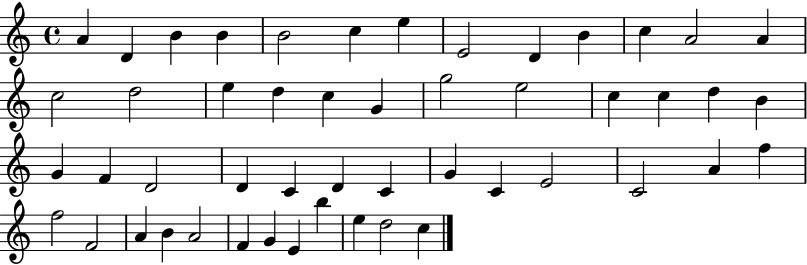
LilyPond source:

{
  \clef treble
  \time 4/4
  \defaultTimeSignature
  \key c \major
  a'4 d'4 b'4 b'4 | b'2 c''4 e''4 | e'2 d'4 b'4 | c''4 a'2 a'4 | \break c''2 d''2 | e''4 d''4 c''4 g'4 | g''2 e''2 | c''4 c''4 d''4 b'4 | \break g'4 f'4 d'2 | d'4 c'4 d'4 c'4 | g'4 c'4 e'2 | c'2 a'4 f''4 | \break f''2 f'2 | a'4 b'4 a'2 | f'4 g'4 e'4 b''4 | e''4 d''2 c''4 | \break \bar "|."
}